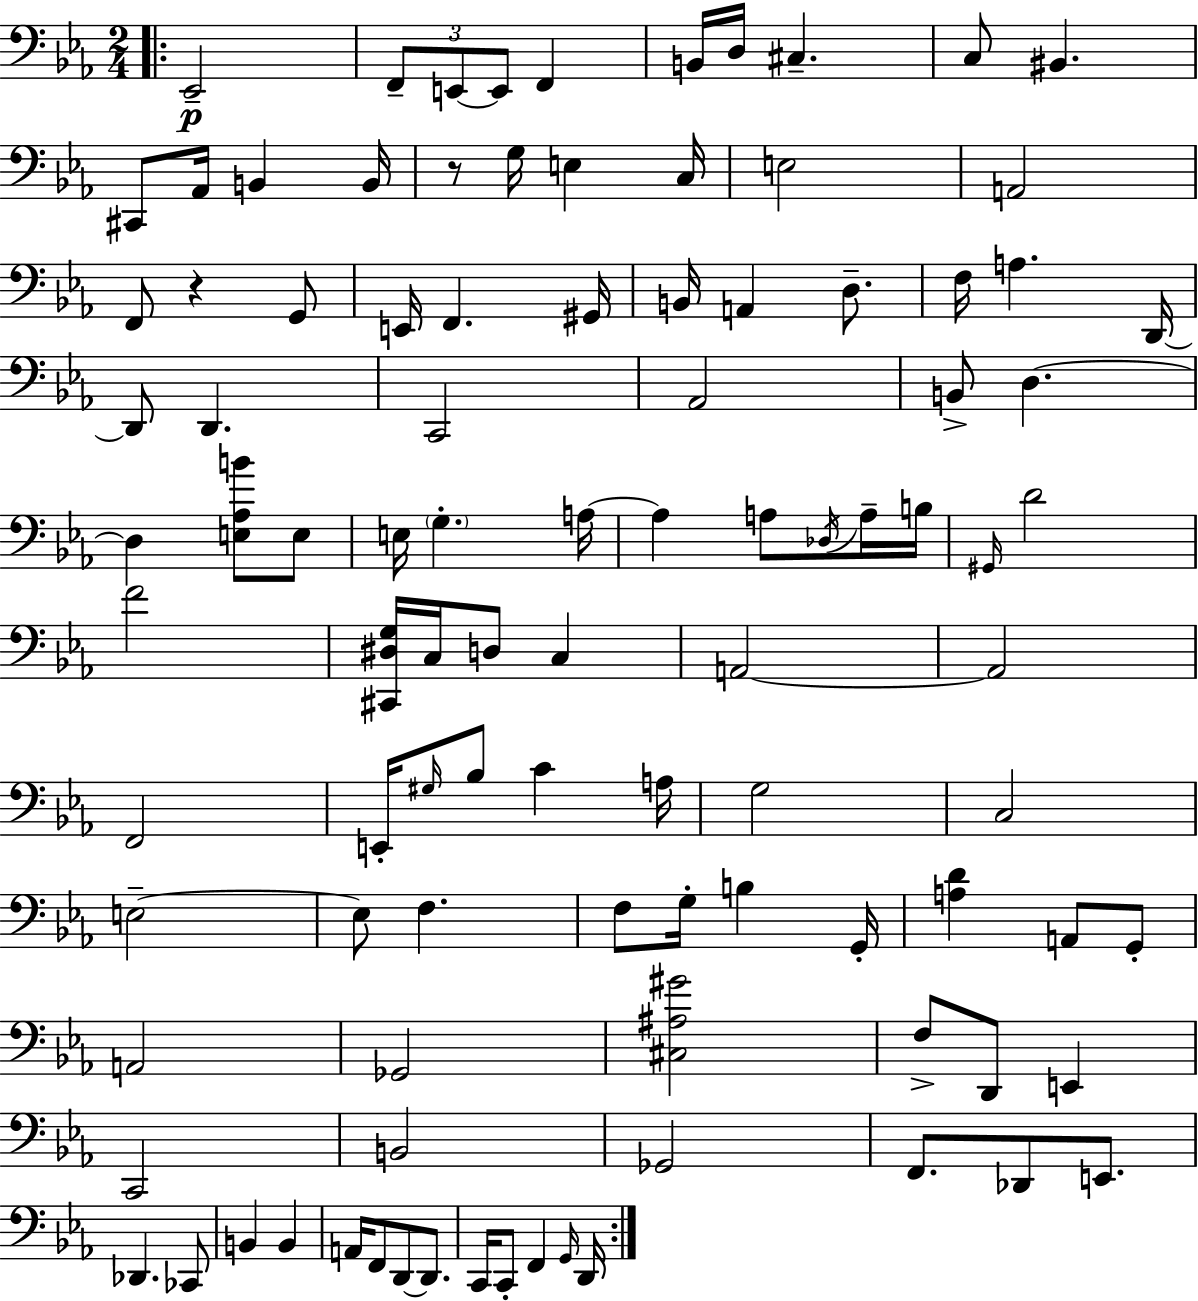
Eb2/h 3(F2/e E2/e E2/e) F2/q B2/s D3/s C#3/q. C3/e B#2/q. C#2/e Ab2/s B2/q B2/s R/e G3/s E3/q C3/s E3/h A2/h F2/e R/q G2/e E2/s F2/q. G#2/s B2/s A2/q D3/e. F3/s A3/q. D2/s D2/e D2/q. C2/h Ab2/h B2/e D3/q. D3/q [E3,Ab3,B4]/e E3/e E3/s G3/q. A3/s A3/q A3/e {Db3/s} A3/s B3/s {G#2/s} D4/h F4/h [C#2,D#3,G3]/s C3/s D3/e C3/q A2/h A2/h F2/h E2/s {G#3/s} Bb3/e C4/q A3/s G3/h C3/h E3/h E3/e F3/q. F3/e G3/s B3/q G2/s [A3,D4]/q A2/e G2/e A2/h Gb2/h [C#3,A#3,G#4]/h F3/e D2/e E2/q C2/h B2/h Gb2/h F2/e. Db2/e E2/e. Db2/q. Cb2/e B2/q B2/q A2/s F2/e D2/e D2/e. C2/s C2/e F2/q {G2/s} D2/s